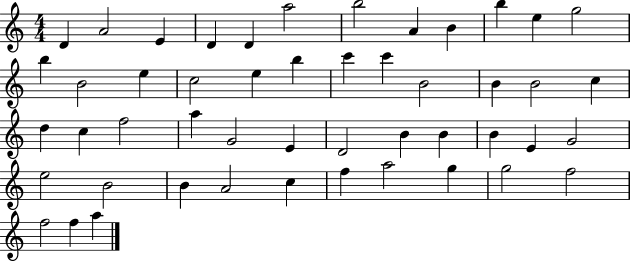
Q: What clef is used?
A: treble